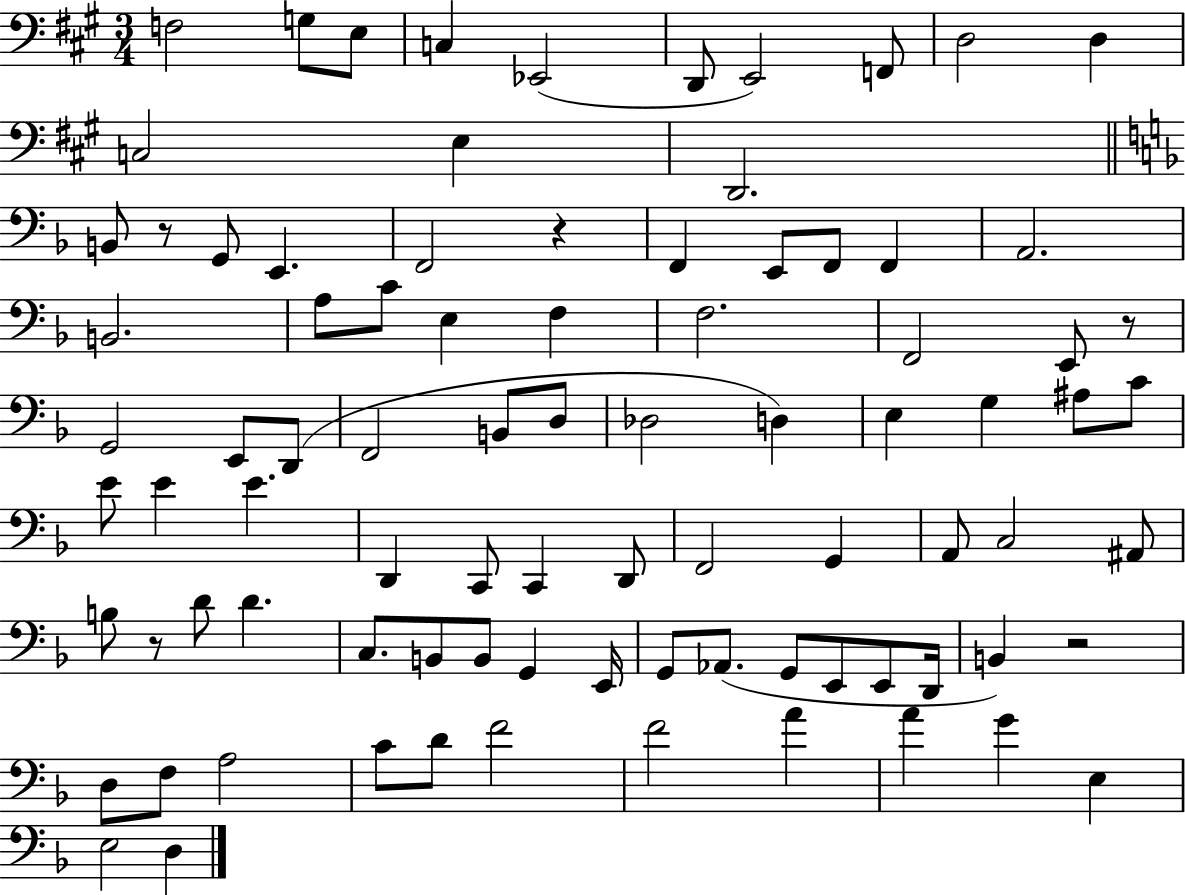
F3/h G3/e E3/e C3/q Eb2/h D2/e E2/h F2/e D3/h D3/q C3/h E3/q D2/h. B2/e R/e G2/e E2/q. F2/h R/q F2/q E2/e F2/e F2/q A2/h. B2/h. A3/e C4/e E3/q F3/q F3/h. F2/h E2/e R/e G2/h E2/e D2/e F2/h B2/e D3/e Db3/h D3/q E3/q G3/q A#3/e C4/e E4/e E4/q E4/q. D2/q C2/e C2/q D2/e F2/h G2/q A2/e C3/h A#2/e B3/e R/e D4/e D4/q. C3/e. B2/e B2/e G2/q E2/s G2/e Ab2/e. G2/e E2/e E2/e D2/s B2/q R/h D3/e F3/e A3/h C4/e D4/e F4/h F4/h A4/q A4/q G4/q E3/q E3/h D3/q